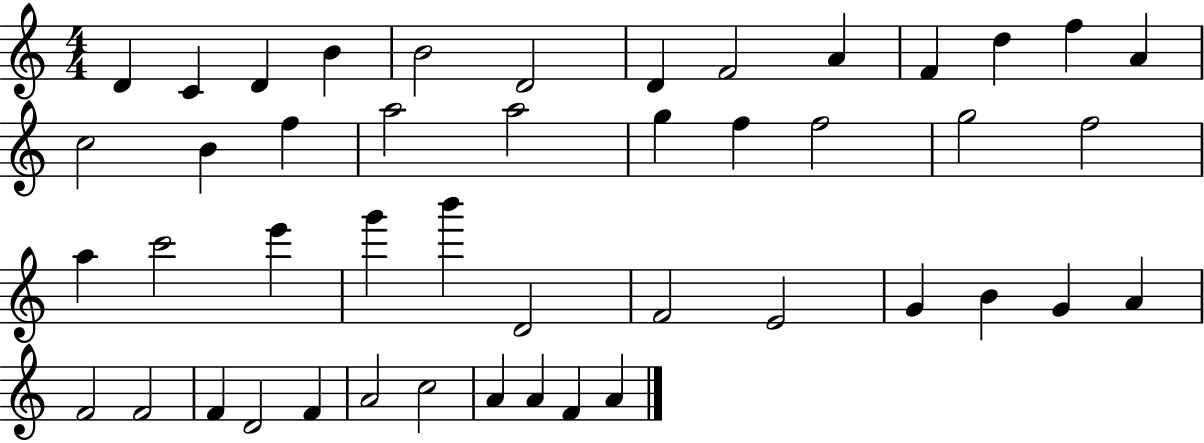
D4/q C4/q D4/q B4/q B4/h D4/h D4/q F4/h A4/q F4/q D5/q F5/q A4/q C5/h B4/q F5/q A5/h A5/h G5/q F5/q F5/h G5/h F5/h A5/q C6/h E6/q G6/q B6/q D4/h F4/h E4/h G4/q B4/q G4/q A4/q F4/h F4/h F4/q D4/h F4/q A4/h C5/h A4/q A4/q F4/q A4/q